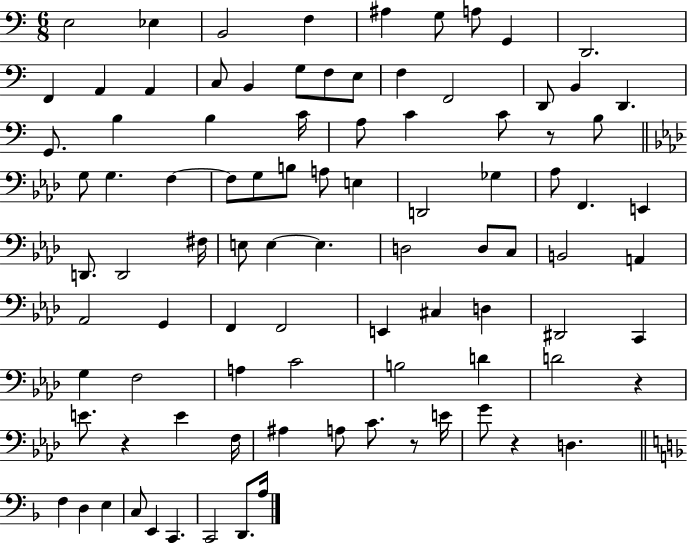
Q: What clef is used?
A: bass